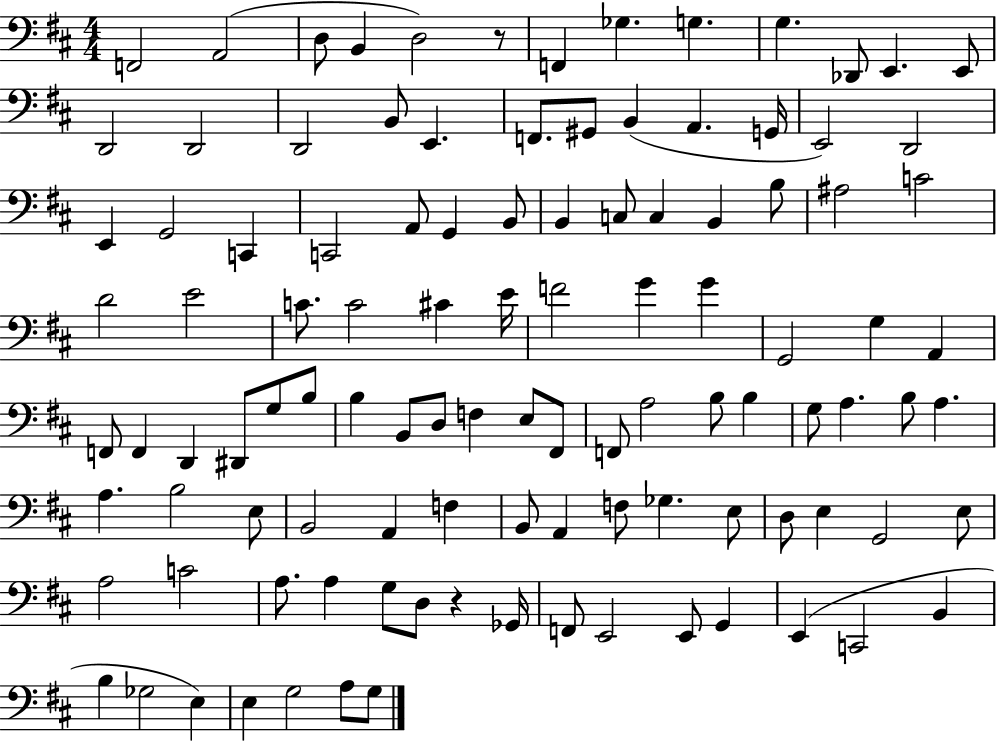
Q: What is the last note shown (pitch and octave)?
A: G3